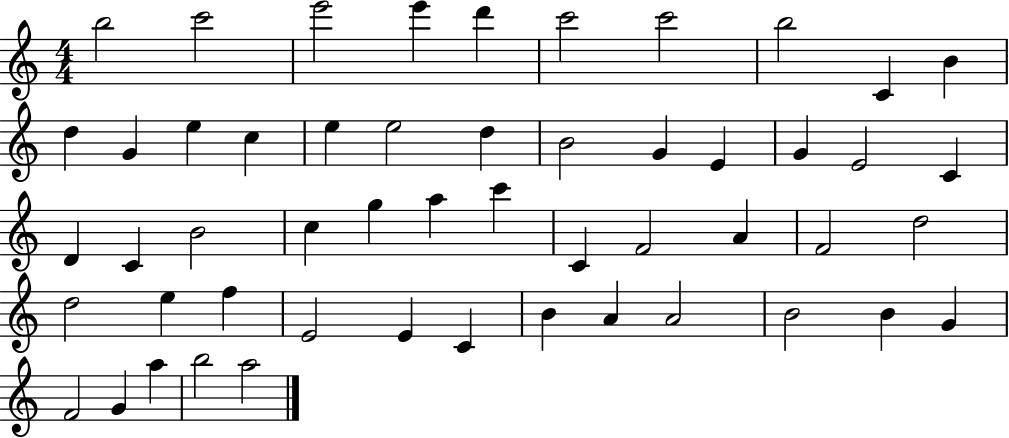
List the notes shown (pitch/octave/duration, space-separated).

B5/h C6/h E6/h E6/q D6/q C6/h C6/h B5/h C4/q B4/q D5/q G4/q E5/q C5/q E5/q E5/h D5/q B4/h G4/q E4/q G4/q E4/h C4/q D4/q C4/q B4/h C5/q G5/q A5/q C6/q C4/q F4/h A4/q F4/h D5/h D5/h E5/q F5/q E4/h E4/q C4/q B4/q A4/q A4/h B4/h B4/q G4/q F4/h G4/q A5/q B5/h A5/h